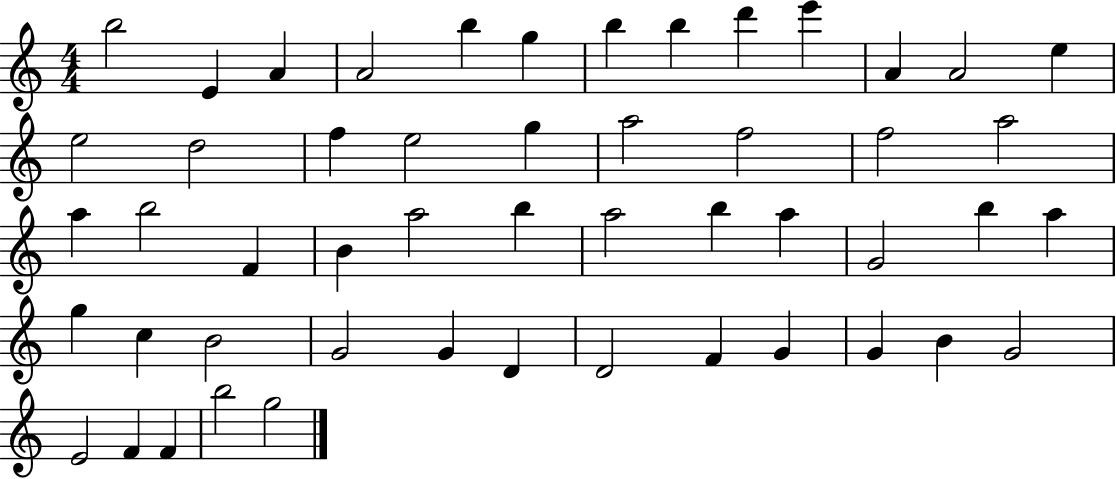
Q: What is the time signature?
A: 4/4